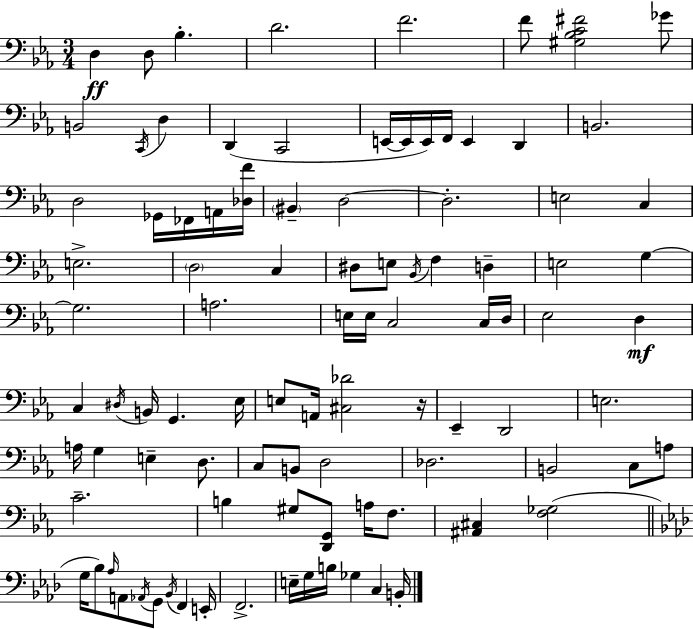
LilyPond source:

{
  \clef bass
  \numericTimeSignature
  \time 3/4
  \key ees \major
  d4\ff d8 bes4.-. | d'2. | f'2. | f'8 <gis bes c' fis'>2 ges'8 | \break b,2 \acciaccatura { c,16 } d4 | d,4( c,2 | e,16~ e,16 e,16) f,16 e,4 d,4 | b,2. | \break d2 ges,16 fes,16 a,16 <des f'>16 | \parenthesize bis,4-- d2~ | d2.-. | e2 c4 | \break e2.-> | \parenthesize d2 c4 | dis8 e8 \acciaccatura { bes,16 } f4 d4-- | e2 g4~ | \break g2. | a2. | e16 e16 c2 c16 d16 | ees2 d4\mf | \break c4 \acciaccatura { dis16 } b,16 g,4. ees16 | e8 a,16 <cis des'>2 r16 | ees,4-- d,2 | e2. | \break a16 g4 e4-- d8. | c8 b,8 d2 | des2. | b,2 c8 a8 | \break c'2.-- | b4 gis8 <d, g,>8 a16 f8. | <ais, cis>4 <f ges>2( | \bar "||" \break \key f \minor g16 bes8) \grace { aes16 } a,8 \acciaccatura { aes,16 } g,8 \acciaccatura { bes,16 } f,4 e,16-. | f,2.-> | e16-- g16 b16 ges4 c4 b,16-. | \bar "|."
}